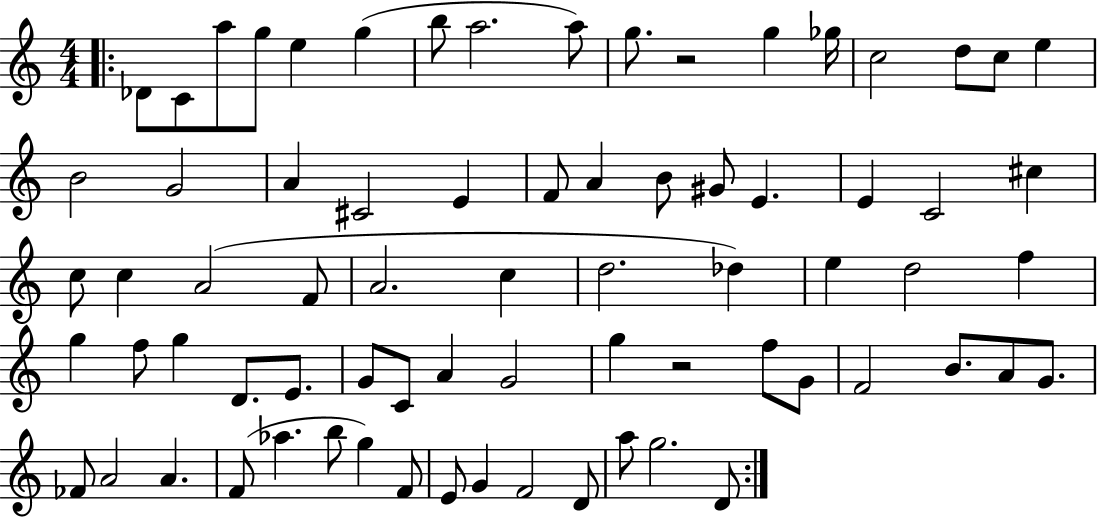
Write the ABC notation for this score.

X:1
T:
M:4/4
L:1/8
K:C
|: _D C a g e2 (g2 | b a6 a) | g3/2 z4 g2 _g/2 | c4 d c e2 |
B4 G4 | A2 ^C4 E2 | F A2 B ^G E3 | E2 C4 ^c2 |
c c2 (A4 F | A6 c2 | d6 _d2) | e2 d4 f2 |
g2 f g2 D3/2 E3/2 | G C A2 G4 | g2 z4 f G | F4 B3/2 A G3/2 |
_F A4 A3 | (F _a3 b g2) F | E G2 F4 D | a g6 D :|